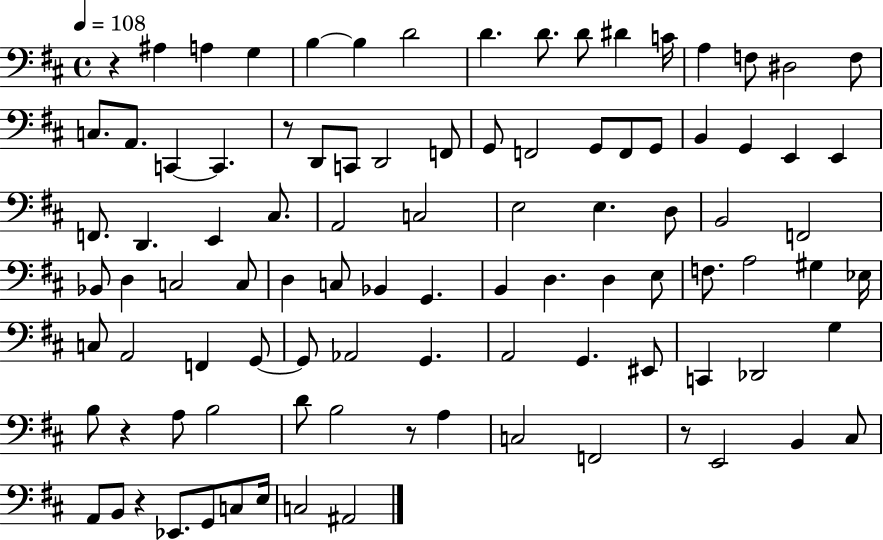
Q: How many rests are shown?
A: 6